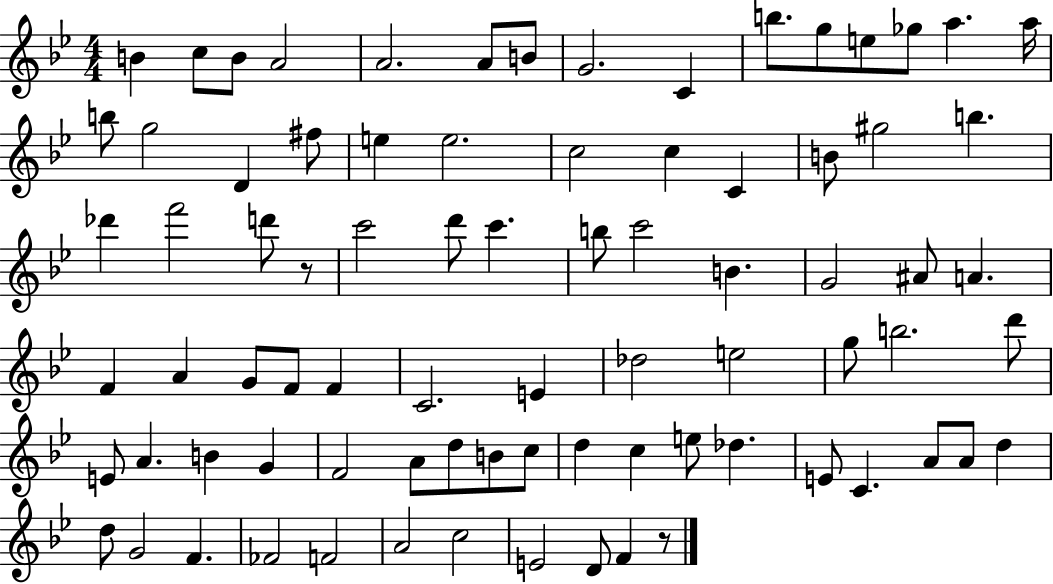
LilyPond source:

{
  \clef treble
  \numericTimeSignature
  \time 4/4
  \key bes \major
  b'4 c''8 b'8 a'2 | a'2. a'8 b'8 | g'2. c'4 | b''8. g''8 e''8 ges''8 a''4. a''16 | \break b''8 g''2 d'4 fis''8 | e''4 e''2. | c''2 c''4 c'4 | b'8 gis''2 b''4. | \break des'''4 f'''2 d'''8 r8 | c'''2 d'''8 c'''4. | b''8 c'''2 b'4. | g'2 ais'8 a'4. | \break f'4 a'4 g'8 f'8 f'4 | c'2. e'4 | des''2 e''2 | g''8 b''2. d'''8 | \break e'8 a'4. b'4 g'4 | f'2 a'8 d''8 b'8 c''8 | d''4 c''4 e''8 des''4. | e'8 c'4. a'8 a'8 d''4 | \break d''8 g'2 f'4. | fes'2 f'2 | a'2 c''2 | e'2 d'8 f'4 r8 | \break \bar "|."
}